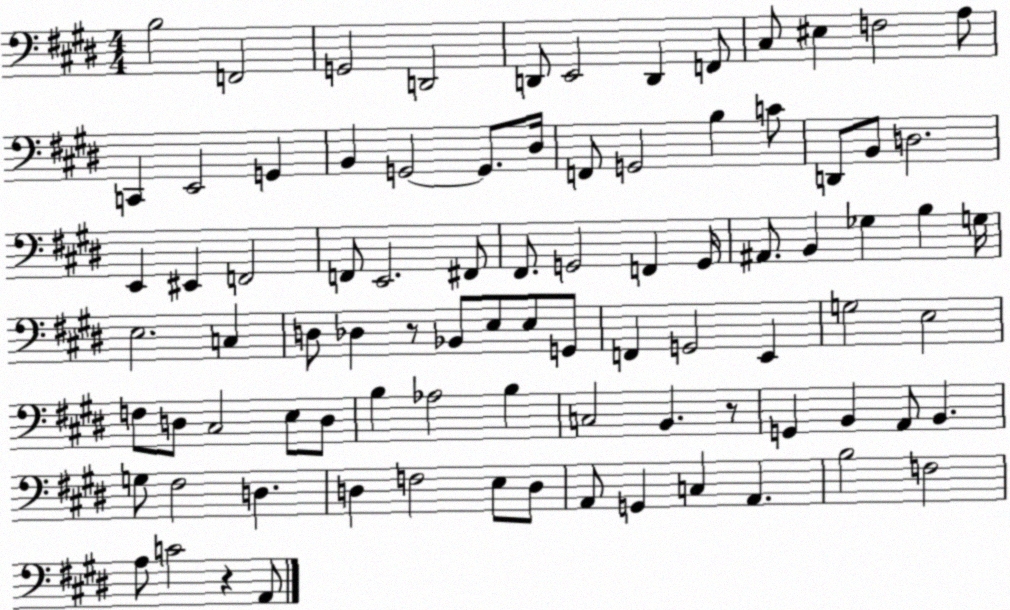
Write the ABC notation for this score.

X:1
T:
M:4/4
L:1/8
K:E clef=bass
B,4 =F,,4 | =G,,4 =D,,4 | =D,, E,,4 =D,,2 =F,, | C, ^E,2 =F,4 A, |
=C,,2 E,,4 =G,,2 | B,,2 =G,,4- =G,,3/2 D,/2 | =F,, =G,,4 B,2 =C | =D,, B,, =D,6 |
E,,2 ^E,,2 =F,,4 | =F,, E,,6 ^F,, | F,,3/2 =G,,4 =F,,2 =G,,/2 | ^A,,3/2 B,,2 _G,2 B,2 =G,/2 |
E,6 =C,2 | =D, _D,2 z _B,, E, E, =G,, | =F,,2 =G,,4 E,,2 | =G,4 E,4 |
=F, =D, C,4 E, =D, | B,2 _A,4 B,2 | =C,4 B,,3 z | =G,,2 B,,2 A,, B,,3 |
=G, F,4 =D,3 | =D,2 =F,4 E, =D, | A,, =G,,2 =C,2 A,,3 | B,4 =F,4 |
A, =C4 z2 A,, |]